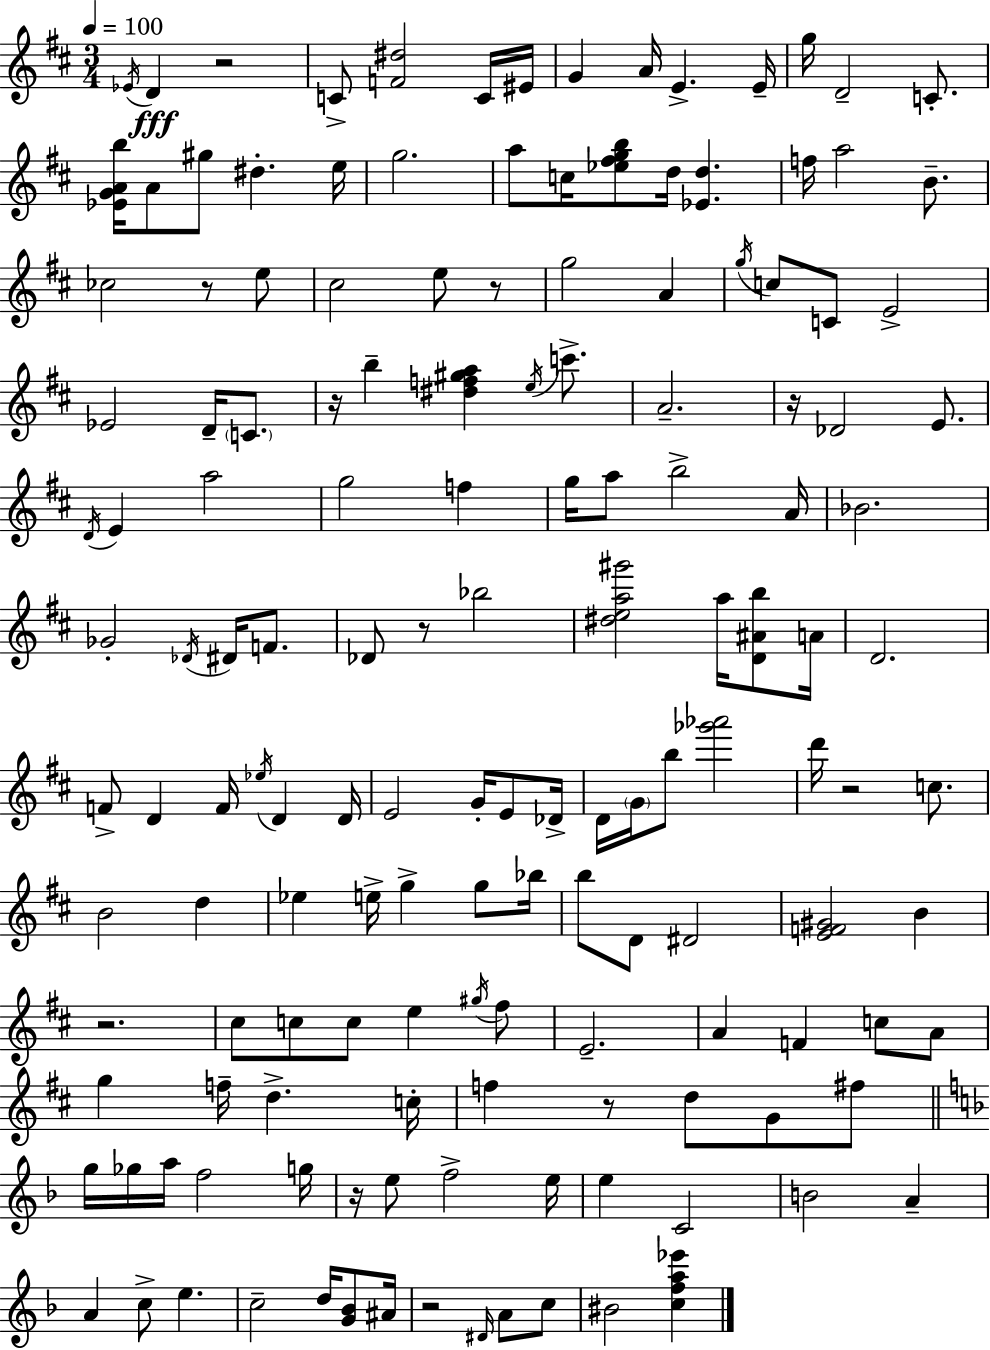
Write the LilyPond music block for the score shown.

{
  \clef treble
  \numericTimeSignature
  \time 3/4
  \key d \major
  \tempo 4 = 100
  \acciaccatura { ees'16 }\fff d'4 r2 | c'8-> <f' dis''>2 c'16 eis'16 | g'4 a'16 e'4.-> e'16-- | g''16 d'2-- c'8.-. | \break <ees' g' a' b''>16 a'8 gis''8 dis''4.-. e''16 | g''2. | a''8 c''16 <ees'' fis'' g'' b''>8 d''16 <ees' d''>4. | f''16 a''2 b'8.-- | \break ces''2 r8 e''8 | cis''2 e''8 r8 | g''2 a'4 | \acciaccatura { g''16 } c''8 c'8 e'2-> | \break ees'2 d'16-- \parenthesize c'8. | r16 b''4-- <dis'' f'' gis'' a''>4 \acciaccatura { e''16 } c'''8.-> | a'2.-- | r16 des'2 e'8. | \break \acciaccatura { d'16 } e'4 a''2 | g''2 f''4 | g''16 a''8 b''2-> a'16 | bes'2. | \break ges'2-. \acciaccatura { des'16 } dis'16 f'8. | des'8 r8 bes''2 | <dis'' e'' a'' gis'''>2 a''16 <d' ais' b''>8 a'16 | d'2. | \break f'8-> d'4 f'16 \acciaccatura { ees''16 } d'4 d'16 | e'2 g'16-. e'8 des'16-> | d'16 \parenthesize g'16 b''8 <ges''' aes'''>2 | d'''16 r2 c''8. | \break b'2 d''4 | ees''4 e''16-> g''4-> g''8 bes''16 | b''8 d'8 dis'2 | <e' f' gis'>2 b'4 | \break r2. | cis''8 c''8 c''8 e''4 \acciaccatura { gis''16 } fis''8 | e'2.-- | a'4 f'4 c''8 a'8 | \break g''4 f''16-- d''4.-> c''16-. | f''4 r8 d''8 g'8 fis''8 | \bar "||" \break \key f \major g''16 ges''16 a''16 f''2 g''16 | r16 e''8 f''2-> e''16 | e''4 c'2 | b'2 a'4-- | \break a'4 c''8-> e''4. | c''2-- d''16 <g' bes'>8 ais'16 | r2 \grace { dis'16 } a'8 c''8 | bis'2 <c'' f'' a'' ees'''>4 | \break \bar "|."
}